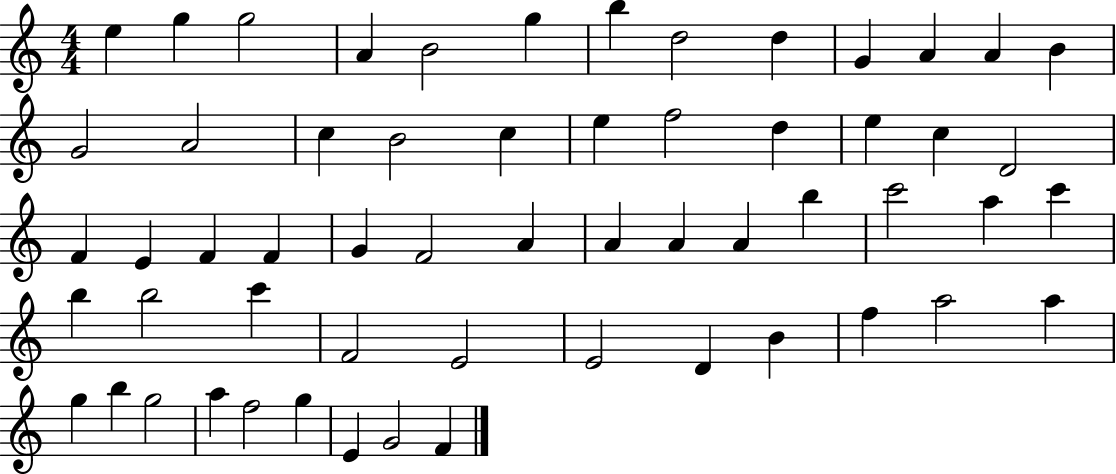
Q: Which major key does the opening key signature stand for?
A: C major